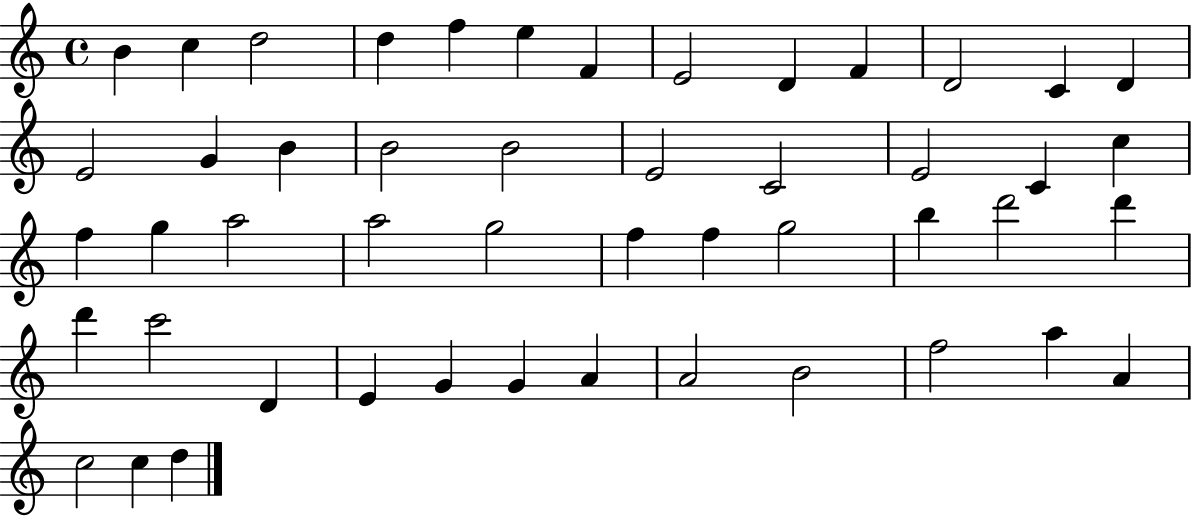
X:1
T:
M:C
L:1/8
K:C
B2 c2 d4 | d2 f2 e2 F2 | E4 D2 F2 | D4 C2 D2 |
E4 G2 B2 | B4 B4 | E4 C4 | E4 C2 c2 |
f2 g2 a4 | a4 g4 | f2 f2 g4 | b2 d'4 d'2 |
d'2 c'4 D2 | E2 G2 G2 A2 | A4 B4 | f4 a2 A2 |
c4 c2 d2 |]